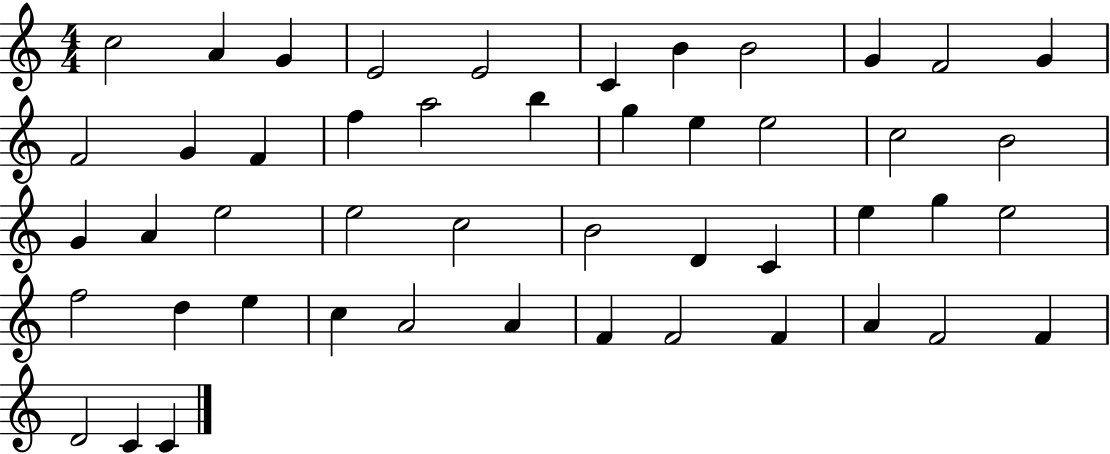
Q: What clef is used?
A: treble